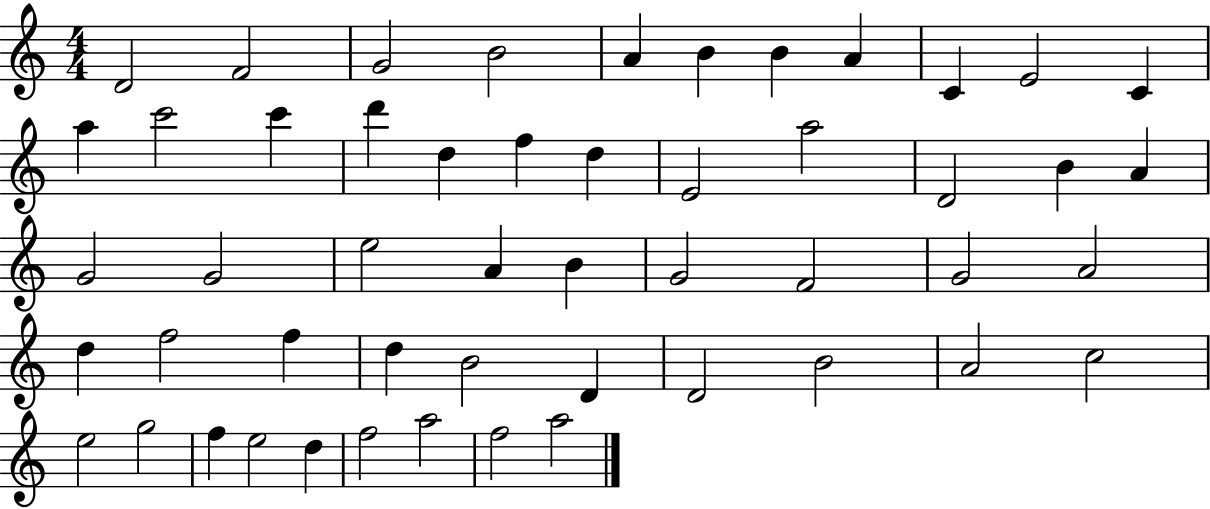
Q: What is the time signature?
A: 4/4